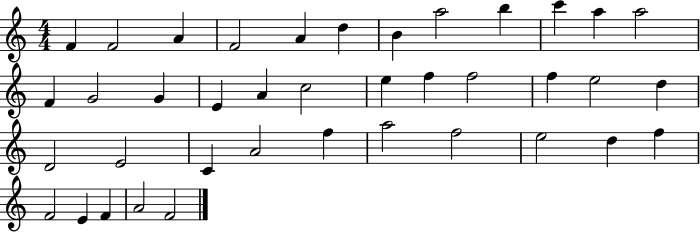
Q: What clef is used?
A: treble